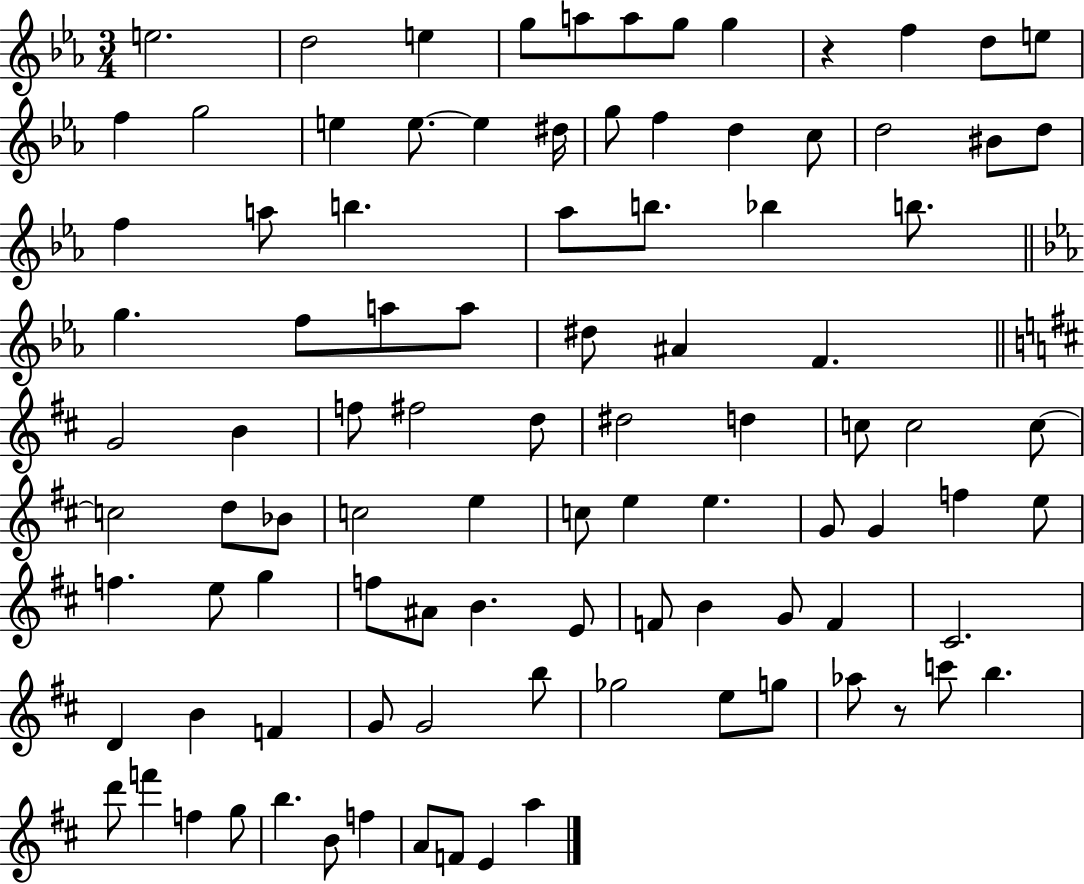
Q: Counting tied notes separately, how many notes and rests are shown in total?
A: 97